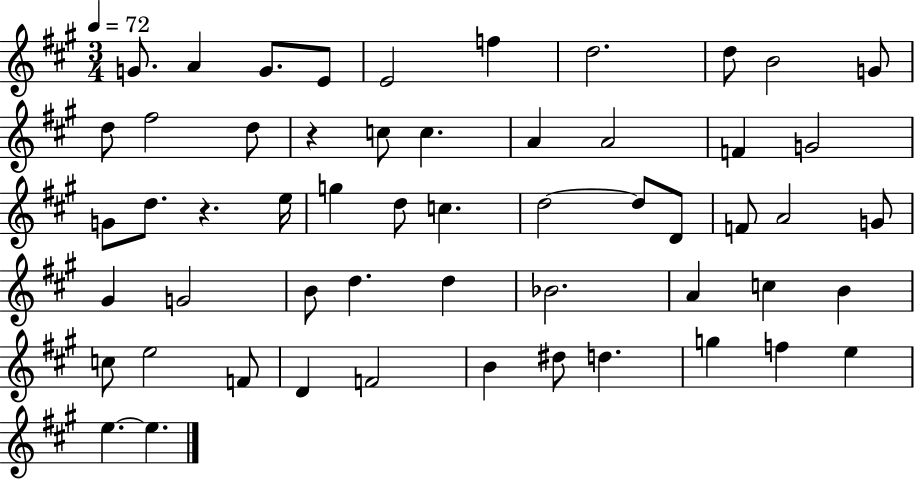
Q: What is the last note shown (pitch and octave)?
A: E5